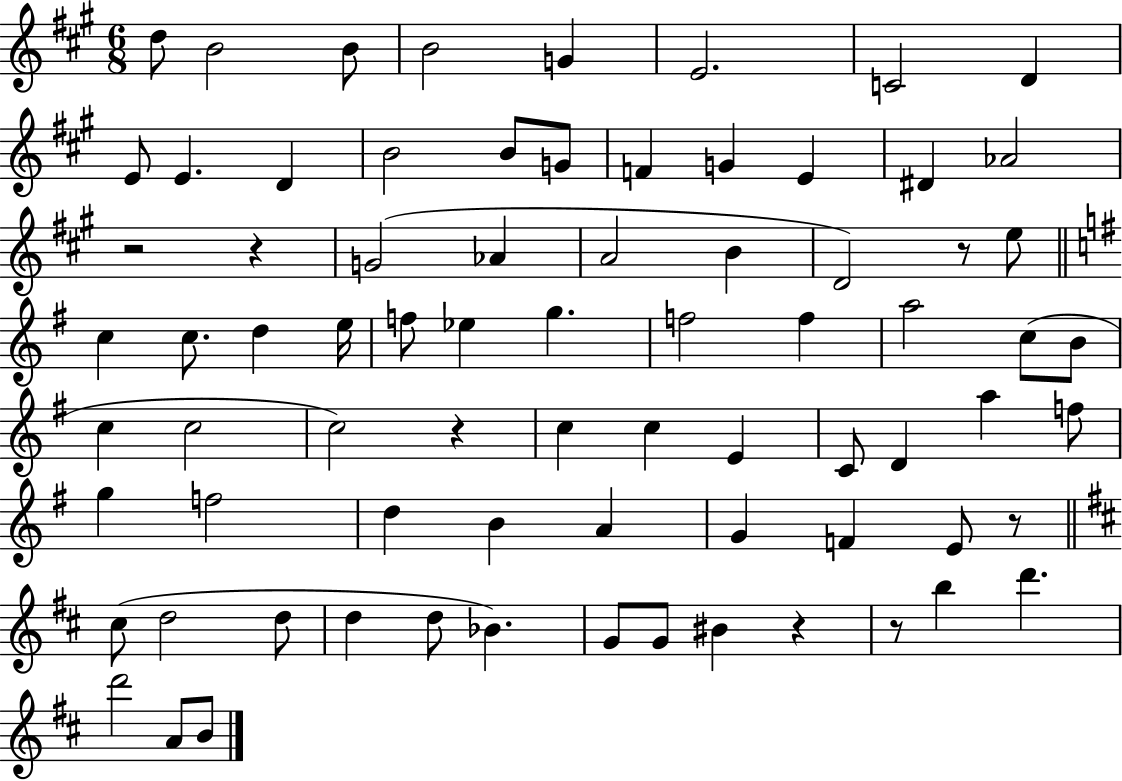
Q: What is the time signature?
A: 6/8